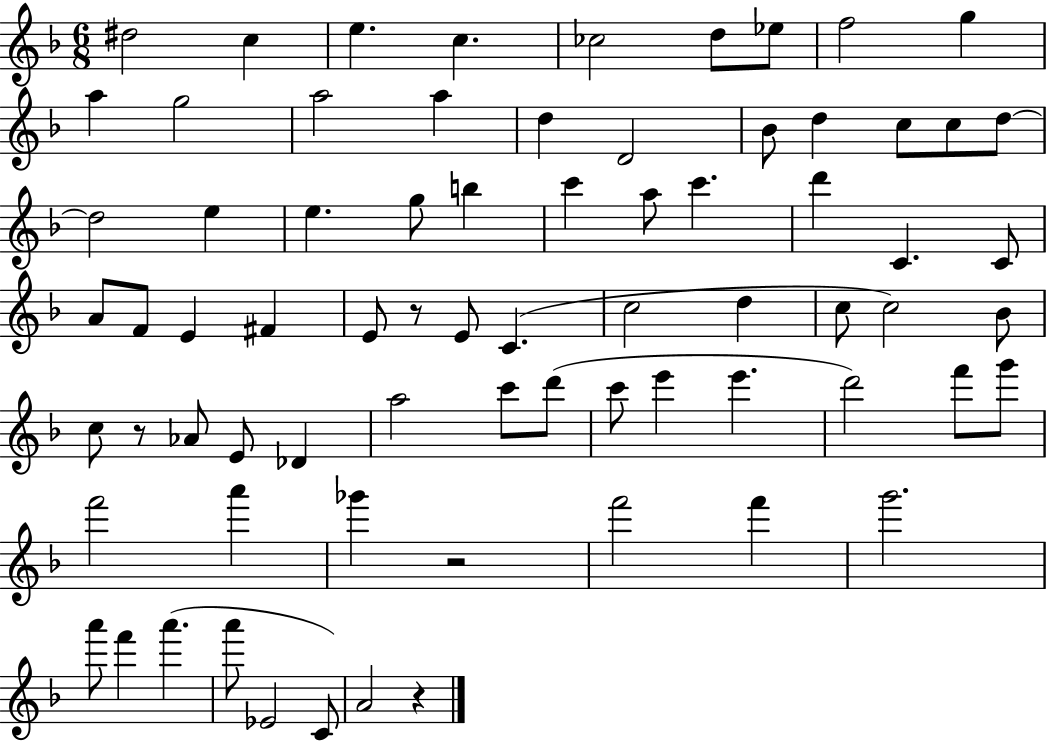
{
  \clef treble
  \numericTimeSignature
  \time 6/8
  \key f \major
  dis''2 c''4 | e''4. c''4. | ces''2 d''8 ees''8 | f''2 g''4 | \break a''4 g''2 | a''2 a''4 | d''4 d'2 | bes'8 d''4 c''8 c''8 d''8~ | \break d''2 e''4 | e''4. g''8 b''4 | c'''4 a''8 c'''4. | d'''4 c'4. c'8 | \break a'8 f'8 e'4 fis'4 | e'8 r8 e'8 c'4.( | c''2 d''4 | c''8 c''2) bes'8 | \break c''8 r8 aes'8 e'8 des'4 | a''2 c'''8 d'''8( | c'''8 e'''4 e'''4. | d'''2) f'''8 g'''8 | \break f'''2 a'''4 | ges'''4 r2 | f'''2 f'''4 | g'''2. | \break a'''8 f'''4 a'''4.( | a'''8 ees'2 c'8) | a'2 r4 | \bar "|."
}